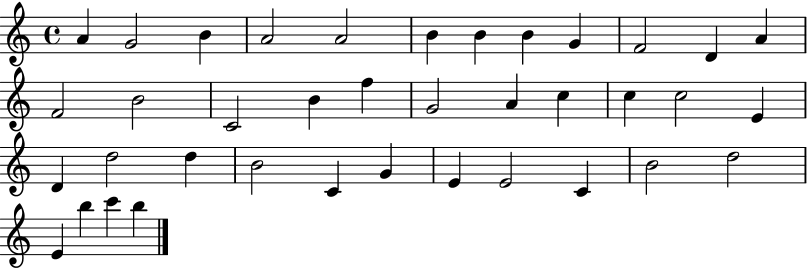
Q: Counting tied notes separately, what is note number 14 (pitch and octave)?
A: B4